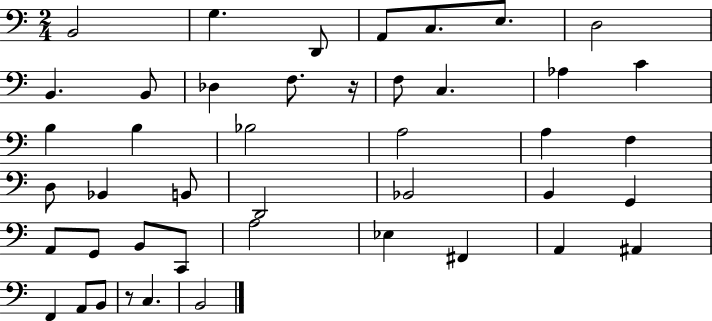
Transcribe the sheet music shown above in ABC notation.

X:1
T:
M:2/4
L:1/8
K:C clef=bass
B,,4 | G,3 D,, | A,, C,3/2 E,3/2 | D,4 |
B,,3 B,, | _D,2 F,3/2 z/2 | F, C,3 | _A,2 C2 |
B,2 B,2 | _B,4 | A,4 | A,2 F,2 |
D, _B,,2 =B,, | D,,4 | _B,,4 | B,,2 G,,2 |
A,, G,, B,, C,, | A,4 | _E,2 ^F,,2 | A,,2 ^A,,2 |
F,,2 A,, B,, | z C,3 | B,,4 |]